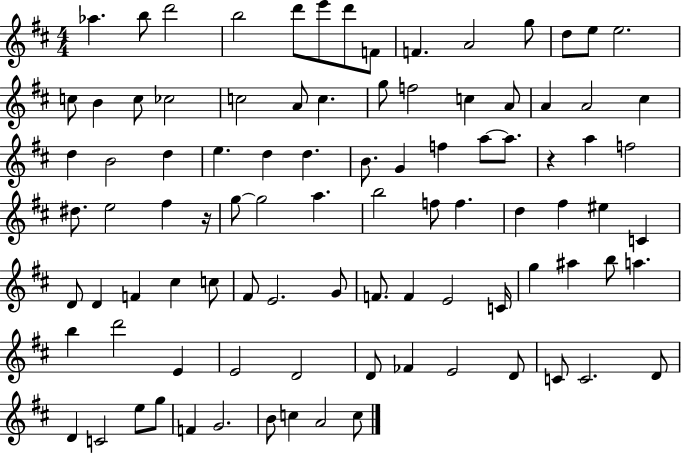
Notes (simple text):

Ab5/q. B5/e D6/h B5/h D6/e E6/e D6/e F4/e F4/q. A4/h G5/e D5/e E5/e E5/h. C5/e B4/q C5/e Cb5/h C5/h A4/e C5/q. G5/e F5/h C5/q A4/e A4/q A4/h C#5/q D5/q B4/h D5/q E5/q. D5/q D5/q. B4/e. G4/q F5/q A5/e A5/e. R/q A5/q F5/h D#5/e. E5/h F#5/q R/s G5/e G5/h A5/q. B5/h F5/e F5/q. D5/q F#5/q E#5/q C4/q D4/e D4/q F4/q C#5/q C5/e F#4/e E4/h. G4/e F4/e. F4/q E4/h C4/s G5/q A#5/q B5/e A5/q. B5/q D6/h E4/q E4/h D4/h D4/e Fb4/q E4/h D4/e C4/e C4/h. D4/e D4/q C4/h E5/e G5/e F4/q G4/h. B4/e C5/q A4/h C5/e